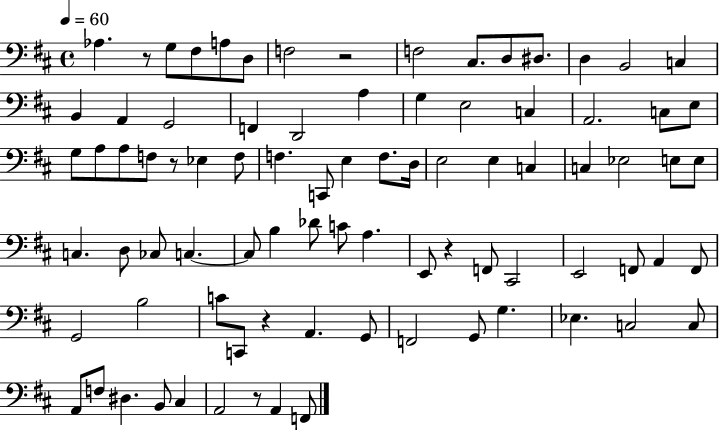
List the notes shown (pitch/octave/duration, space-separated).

Ab3/q. R/e G3/e F#3/e A3/e D3/e F3/h R/h F3/h C#3/e. D3/e D#3/e. D3/q B2/h C3/q B2/q A2/q G2/h F2/q D2/h A3/q G3/q E3/h C3/q A2/h. C3/e E3/e G3/e A3/e A3/e F3/e R/e Eb3/q F3/e F3/q. C2/e E3/q F3/e. D3/s E3/h E3/q C3/q C3/q Eb3/h E3/e E3/e C3/q. D3/e Cb3/e C3/q. C3/e B3/q Db4/e C4/e A3/q. E2/e R/q F2/e C#2/h E2/h F2/e A2/q F2/e G2/h B3/h C4/e C2/e R/q A2/q. G2/e F2/h G2/e G3/q. Eb3/q. C3/h C3/e A2/e F3/e D#3/q. B2/e C#3/q A2/h R/e A2/q F2/e